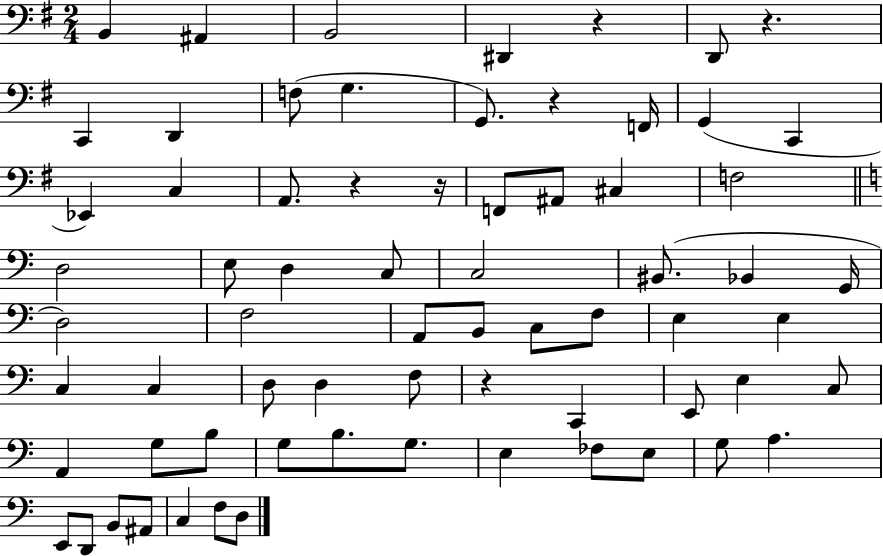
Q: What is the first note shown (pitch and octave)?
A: B2